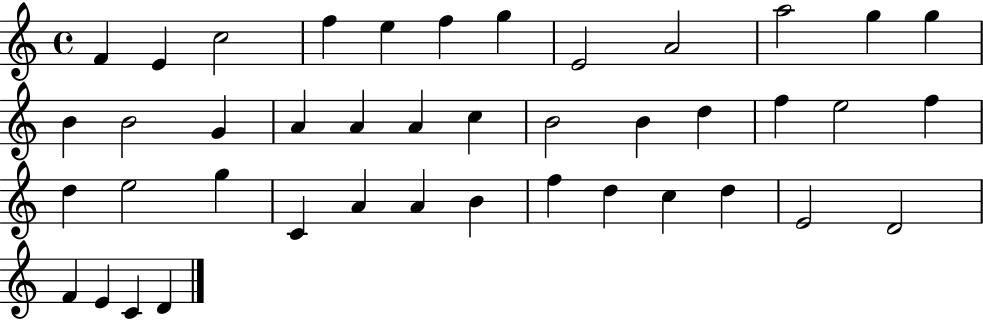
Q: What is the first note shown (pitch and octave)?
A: F4